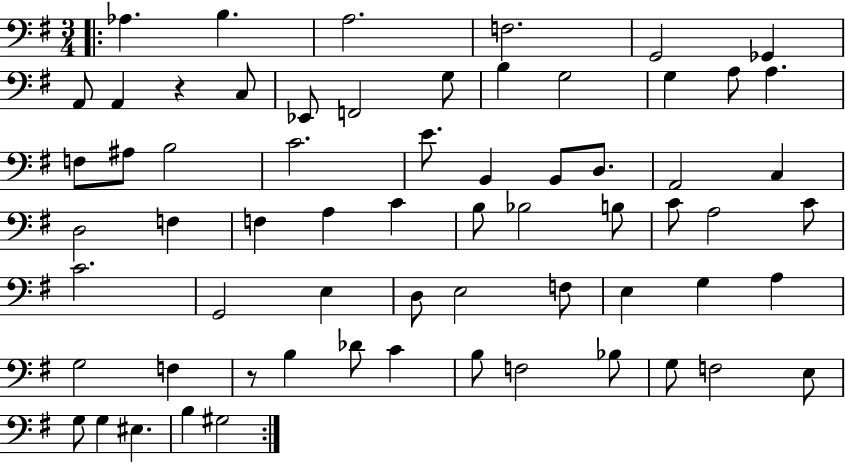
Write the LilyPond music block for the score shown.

{
  \clef bass
  \numericTimeSignature
  \time 3/4
  \key g \major
  \repeat volta 2 { \bar ".|:" aes4. b4. | a2. | f2. | g,2 ges,4 | \break a,8 a,4 r4 c8 | ees,8 f,2 g8 | b4 g2 | g4 a8 a4. | \break f8 ais8 b2 | c'2. | e'8. b,4 b,8 d8. | a,2 c4 | \break d2 f4 | f4 a4 c'4 | b8 bes2 b8 | c'8 a2 c'8 | \break c'2. | g,2 e4 | d8 e2 f8 | e4 g4 a4 | \break g2 f4 | r8 b4 des'8 c'4 | b8 f2 bes8 | g8 f2 e8 | \break g8 g4 eis4. | b4 gis2 | }
}